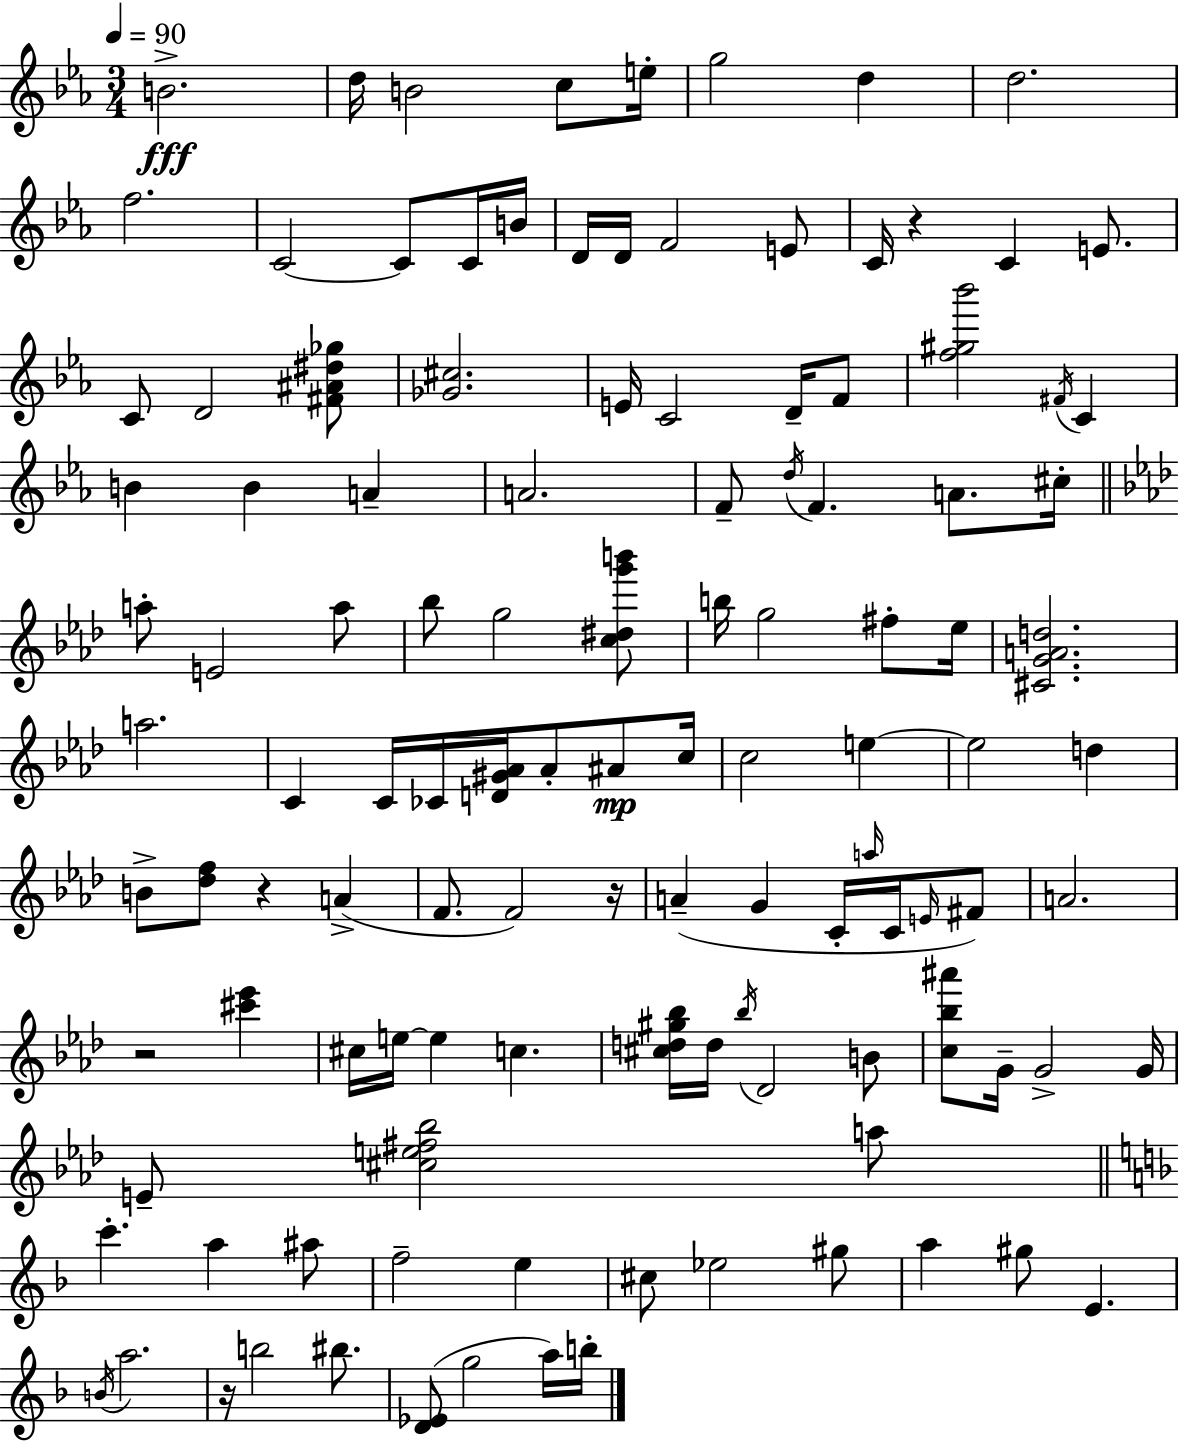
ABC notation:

X:1
T:
M:3/4
L:1/8
Q:1/4=90
K:Eb
!fff!!accent!=B6 | d/2 =B4 c .=e/2 | g4 d2 | d6 |
f6 | C4- C C/2 =B/2 | D/2 D/2 F4 =E | C/2 z2 C2 =E3/2 |
C D4 [^F^A^d_g] | [_G^c]6 | =E/2 C4 !tenuto!D/2 F | [f^gb']4 {/^F/2} C2 |
=B2 =B2 !tenuto!=A2 | =A6 | !tenuto!F {/d/2} F3 =A3/2 .^c/2 ||
K:Ab
.=a =E4 =a | b g4 [c^dg'=b'] | =b/2 g4 .^f e/2 | [^CG=A=d]6 |
=a6 | C2 C/2 _C/2 [=D^GA]/2 .A !mp!^A =c/2 | c4 =e2- | =e4 =d2 |
!accent!=B [df] z2 (!accent!=A2 | F3/2 F4) z/2 | (!tenuto!=A2 G2 .C/2 {=a/2} C/2 {=E/2} ^F) | =A6 |
z4 [^c'e']2 | ^c/2 =e/2- =e2 =c3 | [^c=d^gb]/2 =d/2 {/b/2} _D4 =B | [cb^a'] !tenuto!G/2 !accent!G4 G/2 |
!tenuto!=E [^c=e^fb]4 =a ||
K:Dm
.c'3 a2 ^a | !tenuto!f4 e2 | ^c _e4 ^g | a2 ^g E3 |
{/=B/2} a6 | z/2 =b4 ^b3/2 | ([D_E] g4 a/2) .=b/2 |]